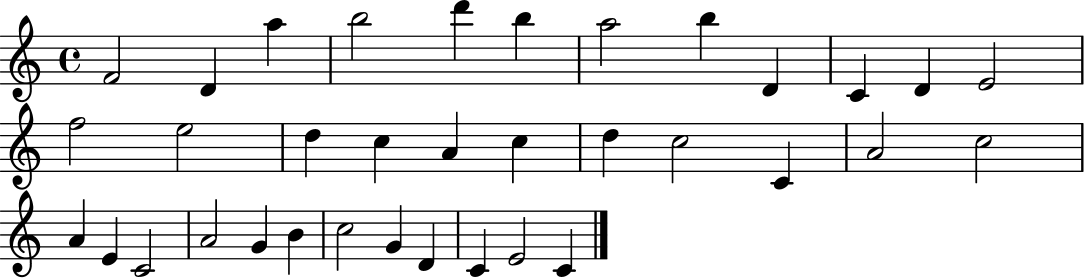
F4/h D4/q A5/q B5/h D6/q B5/q A5/h B5/q D4/q C4/q D4/q E4/h F5/h E5/h D5/q C5/q A4/q C5/q D5/q C5/h C4/q A4/h C5/h A4/q E4/q C4/h A4/h G4/q B4/q C5/h G4/q D4/q C4/q E4/h C4/q